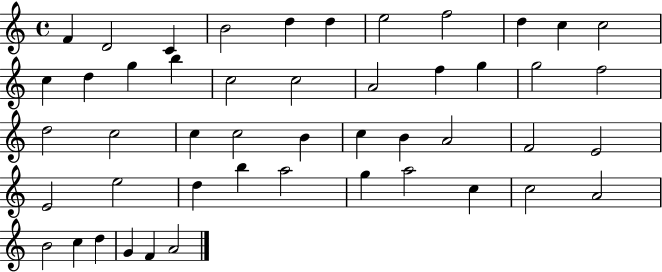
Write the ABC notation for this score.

X:1
T:
M:C
L:1/8
K:C
F2 D4 C2 | B4 d2 d2 | e4 f4 | d2 c2 c4 |
c2 d2 g2 b2 | c4 c4 | A4 f2 g2 | g4 f4 |
d4 c4 | c2 c4 B2 | c2 B2 A4 | F4 E4 |
E4 e4 | d2 b2 a4 | g2 a4 c2 | c4 A4 |
B4 c2 d2 | G2 F2 A4 |]